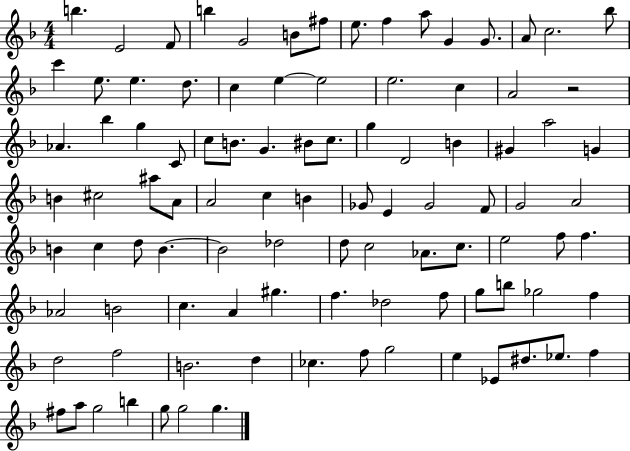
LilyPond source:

{
  \clef treble
  \numericTimeSignature
  \time 4/4
  \key f \major
  b''4. e'2 f'8 | b''4 g'2 b'8 fis''8 | e''8. f''4 a''8 g'4 g'8. | a'8 c''2. bes''8 | \break c'''4 e''8. e''4. d''8. | c''4 e''4~ e''2 | e''2. c''4 | a'2 r2 | \break aes'4. bes''4 g''4 c'8 | c''8 b'8. g'4. bis'8 c''8. | g''4 d'2 b'4 | gis'4 a''2 g'4 | \break b'4 cis''2 ais''8 a'8 | a'2 c''4 b'4 | ges'8 e'4 ges'2 f'8 | g'2 a'2 | \break b'4 c''4 d''8 b'4.~ | b'2 des''2 | d''8 c''2 aes'8. c''8. | e''2 f''8 f''4. | \break aes'2 b'2 | c''4. a'4 gis''4. | f''4. des''2 f''8 | g''8 b''8 ges''2 f''4 | \break d''2 f''2 | b'2. d''4 | ces''4. f''8 g''2 | e''4 ees'8 dis''8. ees''8. f''4 | \break fis''8 a''8 g''2 b''4 | g''8 g''2 g''4. | \bar "|."
}